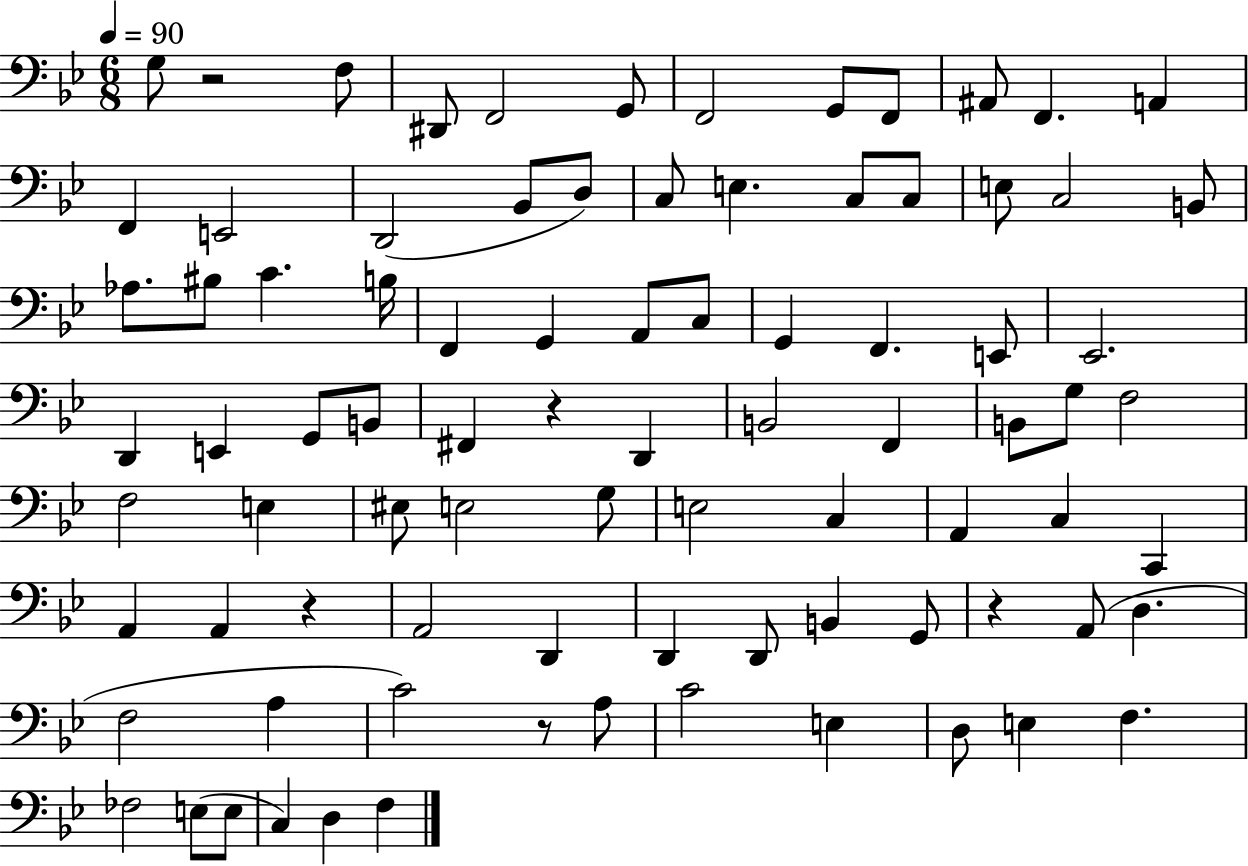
{
  \clef bass
  \numericTimeSignature
  \time 6/8
  \key bes \major
  \tempo 4 = 90
  g8 r2 f8 | dis,8 f,2 g,8 | f,2 g,8 f,8 | ais,8 f,4. a,4 | \break f,4 e,2 | d,2( bes,8 d8) | c8 e4. c8 c8 | e8 c2 b,8 | \break aes8. bis8 c'4. b16 | f,4 g,4 a,8 c8 | g,4 f,4. e,8 | ees,2. | \break d,4 e,4 g,8 b,8 | fis,4 r4 d,4 | b,2 f,4 | b,8 g8 f2 | \break f2 e4 | eis8 e2 g8 | e2 c4 | a,4 c4 c,4 | \break a,4 a,4 r4 | a,2 d,4 | d,4 d,8 b,4 g,8 | r4 a,8( d4. | \break f2 a4 | c'2) r8 a8 | c'2 e4 | d8 e4 f4. | \break fes2 e8( e8 | c4) d4 f4 | \bar "|."
}